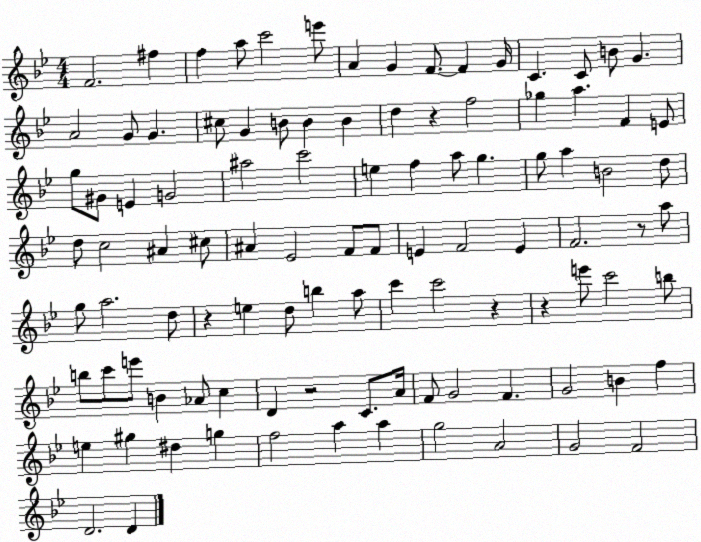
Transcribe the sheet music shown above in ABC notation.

X:1
T:
M:4/4
L:1/8
K:Bb
F6 ^f2 | f2 a c'4 =e' | A2 G2 F3/2- F2 G/2 | C3 C =B G3 |
A4 G G3 | ^c G2 =B =B2 =B2 | d2 z2 f4 | _g2 a3 F2 =E |
g ^G =E2 =G4 | ^a4 c'4 | =e2 f2 a g3 | g a2 =B4 d |
d c4 ^A2 ^c | ^A2 E4 F F | =E2 F4 =E2 | F6 z a |
g a6 d | z2 =e2 d =b2 a | c'2 c'4 z2 | z2 =e' c'4 =b |
=b c' =e' =B2 _A c2 | D2 z4 C3/2 A/2 | F G4 F3 | G4 =B2 f2 |
=e2 ^g2 ^d2 =g2 | f4 a2 a2 | g4 A4 | G4 F4 |
D6 D2 |]